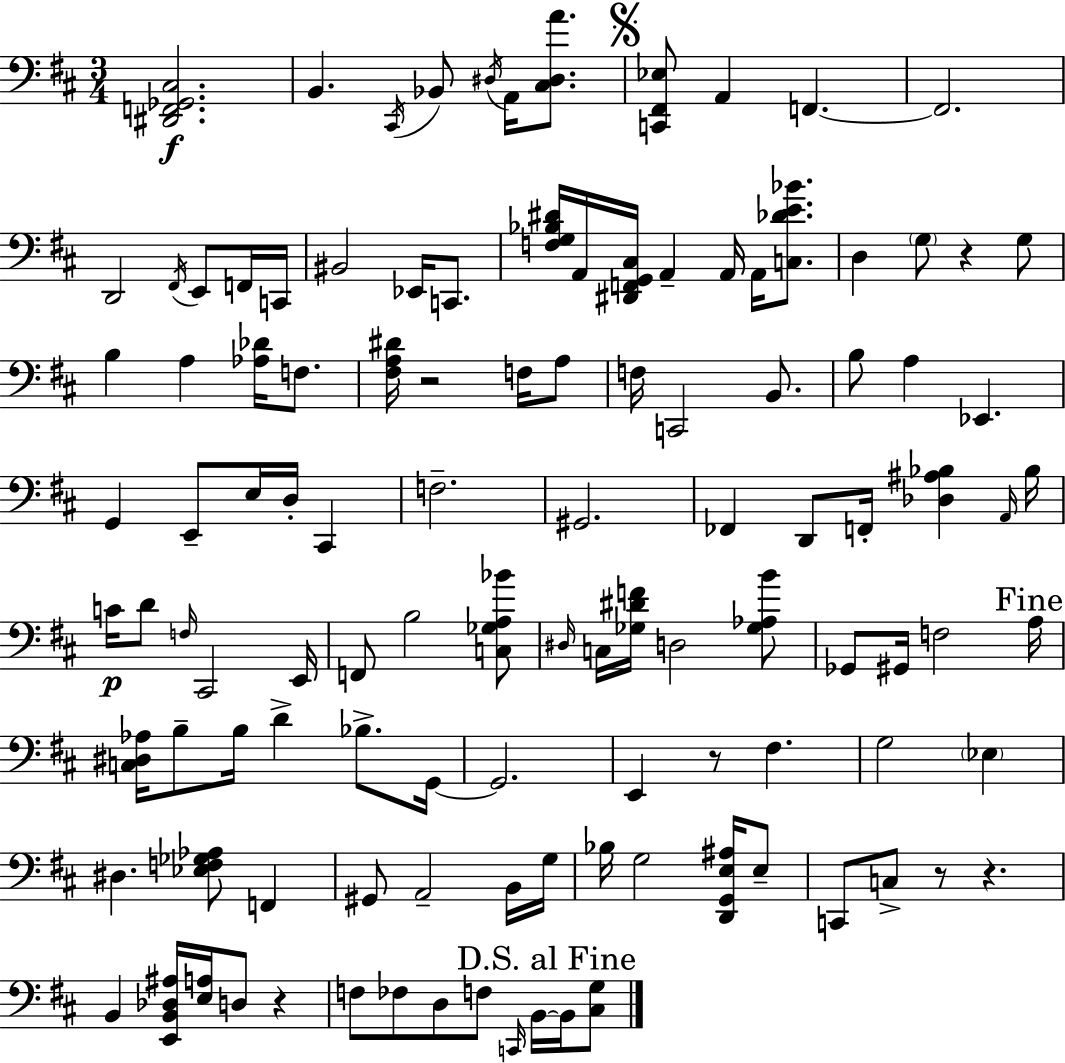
[D#2,F2,Gb2,C#3]/h. B2/q. {C#2/s} Bb2/e {D#3/s} A2/s [C#3,D#3,A4]/e. [C2,F#2,Eb3]/e A2/q F2/q. F2/h. D2/h {F#2/s} E2/e F2/s C2/s B#2/h Eb2/s C2/e. [F3,G3,Bb3,D#4]/s A2/s [D#2,F2,G2,C#3]/s A2/q A2/s A2/s [C3,Db4,E4,Bb4]/e. D3/q G3/e R/q G3/e B3/q A3/q [Ab3,Db4]/s F3/e. [F#3,A3,D#4]/s R/h F3/s A3/e F3/s C2/h B2/e. B3/e A3/q Eb2/q. G2/q E2/e E3/s D3/s C#2/q F3/h. G#2/h. Fb2/q D2/e F2/s [Db3,A#3,Bb3]/q {A2/s} Bb3/s C4/s D4/e {F3/s} C#2/h E2/s F2/e B3/h [C3,Gb3,A3,Bb4]/e {D#3/s} C3/s [Gb3,D#4,F4]/s D3/h [Gb3,Ab3,B4]/e Gb2/e G#2/s F3/h A3/s [C3,D#3,Ab3]/s B3/e B3/s D4/q Bb3/e. G2/s G2/h. E2/q R/e F#3/q. G3/h Eb3/q D#3/q. [Eb3,F3,Gb3,Ab3]/e F2/q G#2/e A2/h B2/s G3/s Bb3/s G3/h [D2,G2,E3,A#3]/s E3/e C2/e C3/e R/e R/q. B2/q [E2,B2,Db3,A#3]/s [E3,A3]/s D3/e R/q F3/e Fb3/e D3/e F3/e {C2/s} B2/s B2/s [C#3,G3]/e